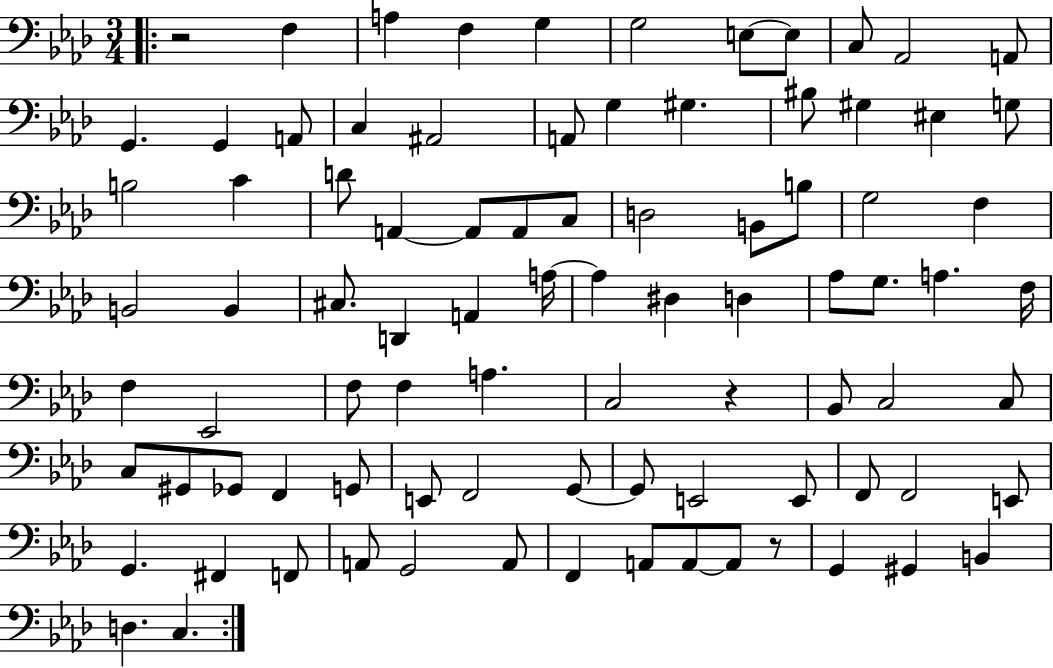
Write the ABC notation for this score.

X:1
T:
M:3/4
L:1/8
K:Ab clef=bass
|: z4 F,2 | =A,2 F,2 G,2 | G,4 =E,- =E, | C, A,,4 =A,, |
G,,3 G,,2 =A,, | C,2 ^A,,4 | =A,, G,2 ^G,3 | ^B, ^G,2 ^E,2 =G, |
=B,4 C2 | =D =A,,2- =A,, =A,, C, | =D,4 =B,, =B, | G,4 F,2 |
=B,,4 =B,,2 | ^C,3/2 =D,,2 =A,,2 =A,/2- | =A,2 ^D,2 =D,2 | A, G,3/2 =A,3 F,/2 |
F,2 E,,4 | F, F,2 =A,3 | C,4 z2 | B,, C,4 C, |
C, ^G,, _G,, F,,2 =G,, | =E,, F,,4 G,,- | G,, =E,,4 =E,, | F,, F,,4 =E,, |
G,,3 ^F,,2 =F,, | =A,, G,,4 =A,, | F,,2 =A,, =A,,- =A,, z | G,,2 ^G,,2 =B,,2 |
=D,3 C,3 :|